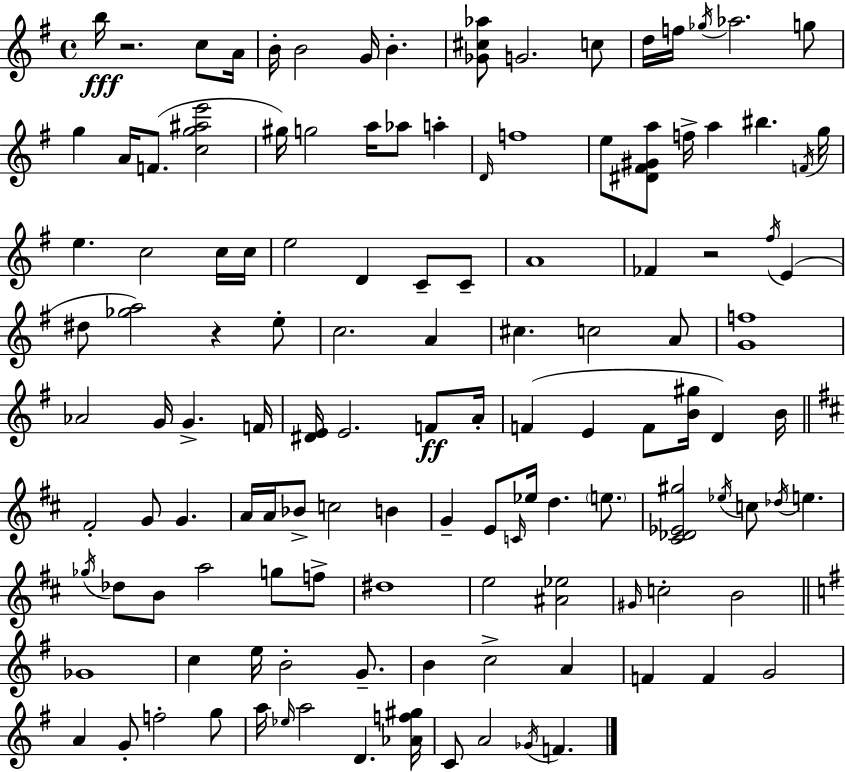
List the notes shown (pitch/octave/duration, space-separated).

B5/s R/h. C5/e A4/s B4/s B4/h G4/s B4/q. [Gb4,C#5,Ab5]/e G4/h. C5/e D5/s F5/s {Gb5/s} Ab5/h. G5/e G5/q A4/s F4/e. [C5,G5,A#5,E6]/h G#5/s G5/h A5/s Ab5/e A5/q {D4/s} F5/w E5/e [D#4,F#4,G#4,A5]/e F5/s A5/q B#5/q. {F4/s} G5/s E5/q. C5/h C5/s C5/s E5/h D4/q C4/e C4/e A4/w Fb4/q R/h {F#5/s} E4/q D#5/e [Gb5,A5]/h R/q E5/e C5/h. A4/q C#5/q. C5/h A4/e [G4,F5]/w Ab4/h G4/s G4/q. F4/s [D#4,E4]/s E4/h. F4/e A4/s F4/q E4/q F4/e [B4,G#5]/s D4/q B4/s F#4/h G4/e G4/q. A4/s A4/s Bb4/e C5/h B4/q G4/q E4/e {C4/s} Eb5/s D5/q. E5/e. [C#4,Db4,Eb4,G#5]/h {Eb5/s} C5/e {Db5/s} E5/q. {Gb5/s} Db5/e B4/e A5/h G5/e F5/e D#5/w E5/h [A#4,Eb5]/h {G#4/s} C5/h B4/h Gb4/w C5/q E5/s B4/h G4/e. B4/q C5/h A4/q F4/q F4/q G4/h A4/q G4/e F5/h G5/e A5/s {Eb5/s} A5/h D4/q. [Ab4,F5,G#5]/s C4/e A4/h {Gb4/s} F4/q.